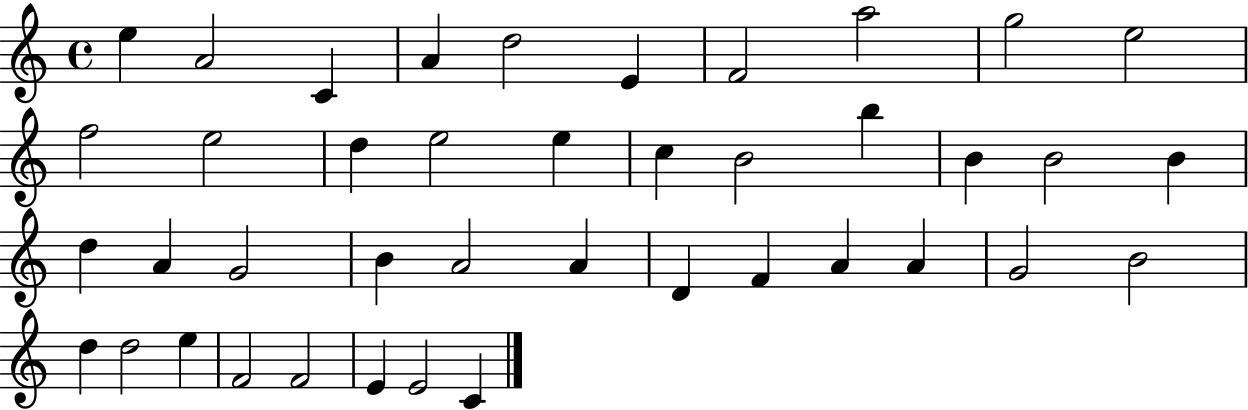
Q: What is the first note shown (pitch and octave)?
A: E5